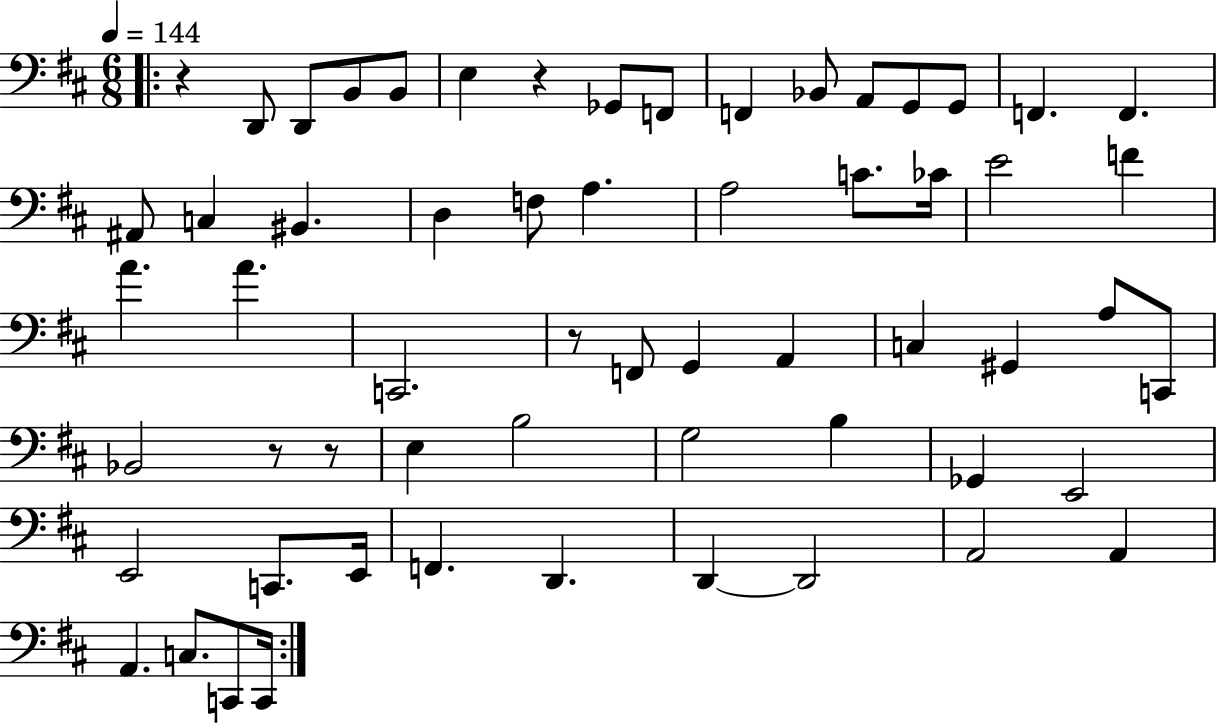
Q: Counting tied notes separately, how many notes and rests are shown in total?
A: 60